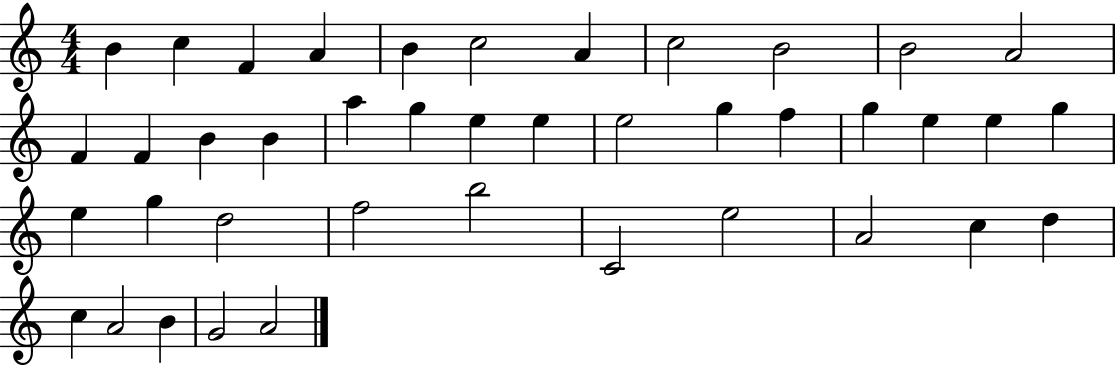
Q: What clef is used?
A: treble